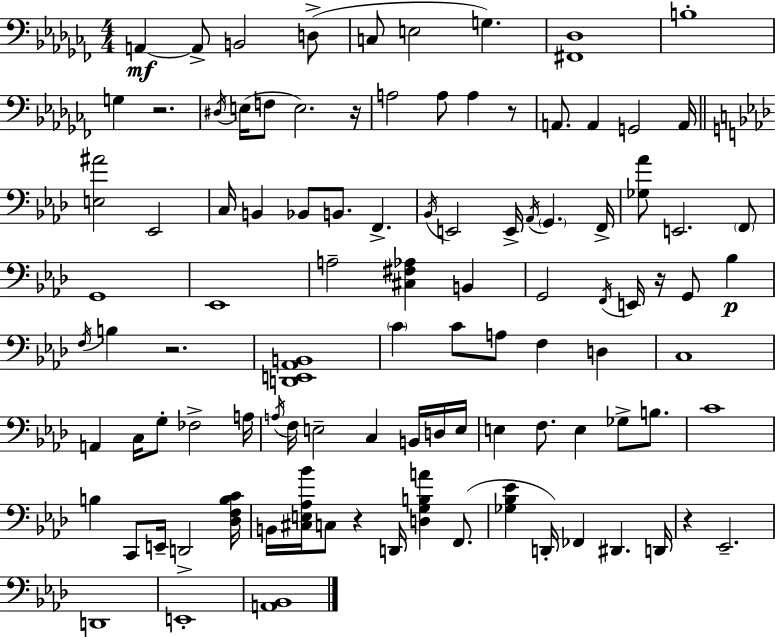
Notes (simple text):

A2/q A2/e B2/h D3/e C3/e E3/h G3/q. [F#2,Db3]/w B3/w G3/q R/h. {D#3/s} E3/s F3/e E3/h. R/s A3/h A3/e A3/q R/e A2/e. A2/q G2/h A2/s [E3,A#4]/h Eb2/h C3/s B2/q Bb2/e B2/e. F2/q. {Bb2/s} E2/h E2/s {Ab2/s} G2/q. F2/s [Gb3,Ab4]/e E2/h. F2/e G2/w Eb2/w A3/h [C#3,F#3,Ab3]/q B2/q G2/h {F2/s} E2/s R/s G2/e Bb3/q {F3/s} B3/q R/h. [D2,E2,Ab2,B2]/w C4/q C4/e A3/e F3/q D3/q C3/w A2/q C3/s G3/e Fb3/h A3/s {A3/s} F3/s E3/h C3/q B2/s D3/s E3/s E3/q F3/e. E3/q Gb3/e B3/e. C4/w B3/q C2/e E2/s D2/h [Db3,F3,B3,C4]/s B2/s [C#3,E3,Ab3,Bb4]/s C3/e R/q D2/s [D3,G3,B3,A4]/q F2/e. [Gb3,Bb3,Eb4]/q D2/s Fb2/q D#2/q. D2/s R/q Eb2/h. D2/w E2/w [A2,Bb2]/w